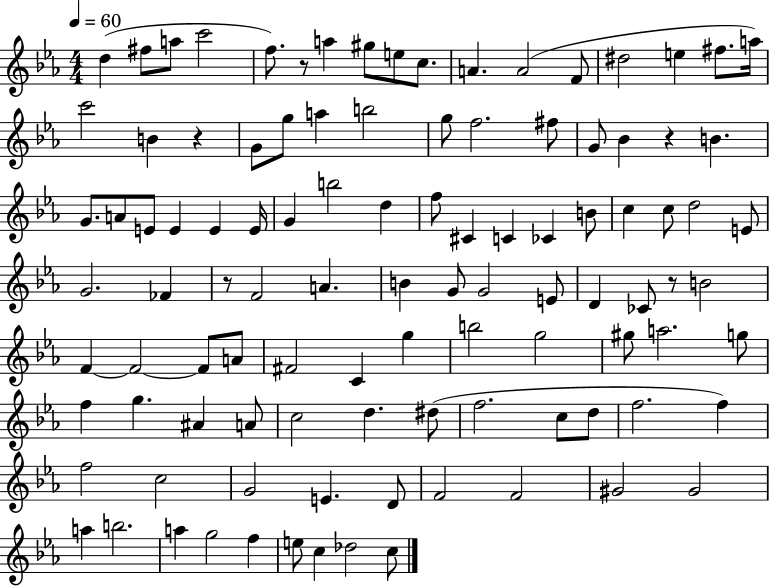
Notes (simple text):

D5/q F#5/e A5/e C6/h F5/e. R/e A5/q G#5/e E5/e C5/e. A4/q. A4/h F4/e D#5/h E5/q F#5/e. A5/s C6/h B4/q R/q G4/e G5/e A5/q B5/h G5/e F5/h. F#5/e G4/e Bb4/q R/q B4/q. G4/e. A4/e E4/e E4/q E4/q E4/s G4/q B5/h D5/q F5/e C#4/q C4/q Cb4/q B4/e C5/q C5/e D5/h E4/e G4/h. Fb4/q R/e F4/h A4/q. B4/q G4/e G4/h E4/e D4/q Cb4/e R/e B4/h F4/q F4/h F4/e A4/e F#4/h C4/q G5/q B5/h G5/h G#5/e A5/h. G5/e F5/q G5/q. A#4/q A4/e C5/h D5/q. D#5/e F5/h. C5/e D5/e F5/h. F5/q F5/h C5/h G4/h E4/q. D4/e F4/h F4/h G#4/h G#4/h A5/q B5/h. A5/q G5/h F5/q E5/e C5/q Db5/h C5/e